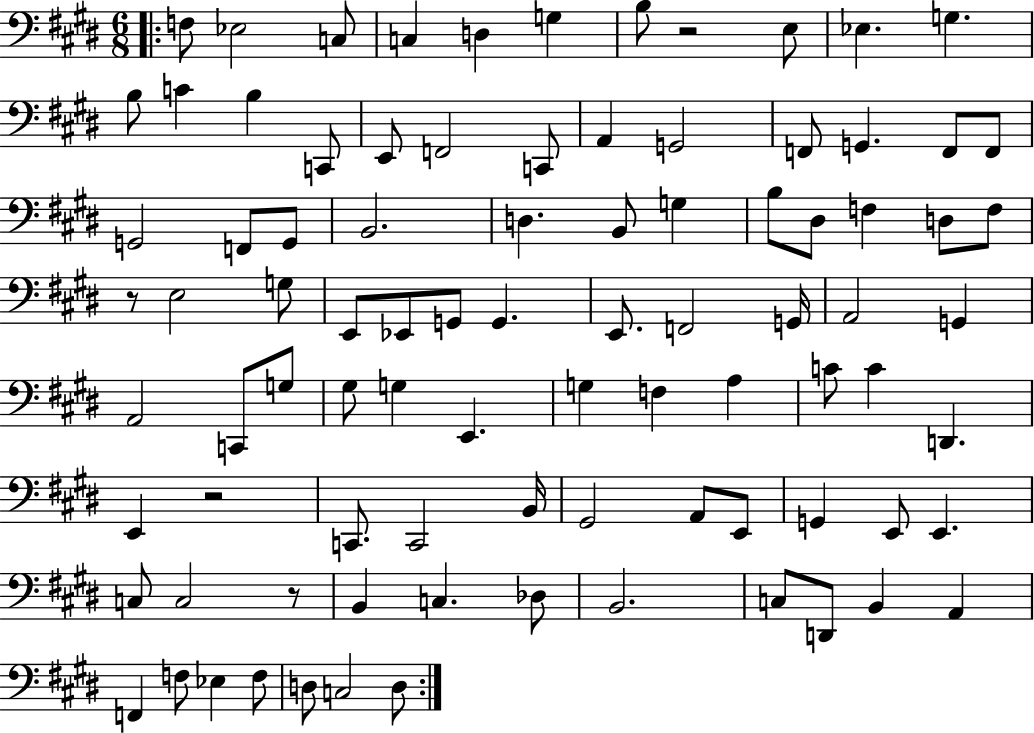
X:1
T:
M:6/8
L:1/8
K:E clef=bass
|: =F, _E,4 =C, | =C,2 =D,2 =G,2 | B, z4 E, | _E,3 =G,3 |
B, =C2 B,2 =C,, | E,, =F,,4 =C,, | A,,2 =G,,4 | =F,, =G,,3 =F,, =F,, |
=G,,4 =F,, =G,, | B,,6 | =D,3 B,, =G,2 | B, D, =F,2 =D, =F, |
z E,4 =G, | E,, _E,, =G,, =G,,3 | E,,3/2 =F,,4 =G,,/2 | A,,4 =G,,2 |
A,,4 =C,, =G, | G, =G,2 E,,3 | =G,2 =F,2 A,2 | =C =C2 =D,,3 |
E,,2 z4 | =C,,3/2 =C,,4 B,,/2 | G,,4 A,, E,, | =G,,2 E,, E,,3 |
=C, =C,4 z | B,,2 =C,3 _D, | B,,6 | =C, =D,, B,,2 A,,2 |
=F,,2 =F, _E,2 =F, | =D, =C,4 =D, :|